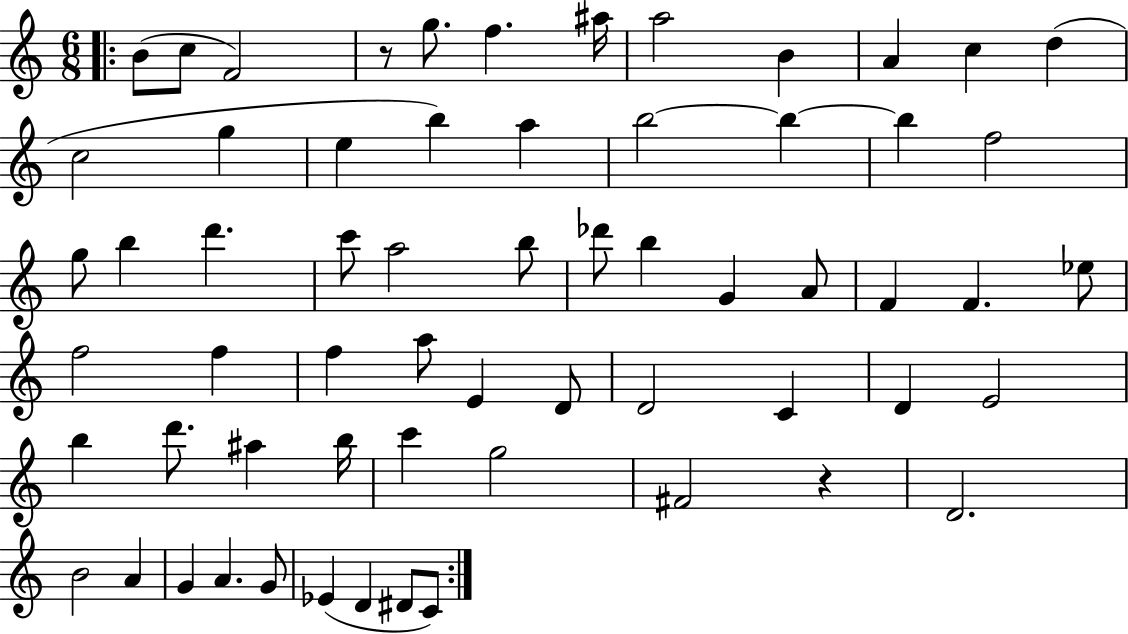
{
  \clef treble
  \numericTimeSignature
  \time 6/8
  \key c \major
  \repeat volta 2 { \bar ".|:" b'8( c''8 f'2) | r8 g''8. f''4. ais''16 | a''2 b'4 | a'4 c''4 d''4( | \break c''2 g''4 | e''4 b''4) a''4 | b''2~ b''4~ | b''4 f''2 | \break g''8 b''4 d'''4. | c'''8 a''2 b''8 | des'''8 b''4 g'4 a'8 | f'4 f'4. ees''8 | \break f''2 f''4 | f''4 a''8 e'4 d'8 | d'2 c'4 | d'4 e'2 | \break b''4 d'''8. ais''4 b''16 | c'''4 g''2 | fis'2 r4 | d'2. | \break b'2 a'4 | g'4 a'4. g'8 | ees'4( d'4 dis'8 c'8) | }
}